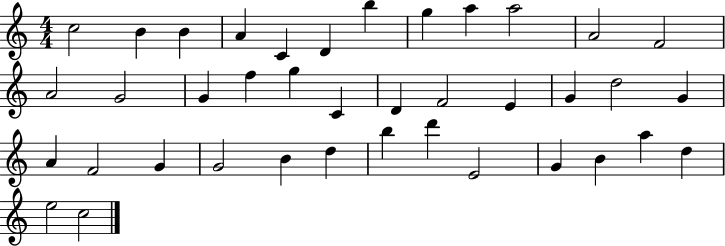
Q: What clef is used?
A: treble